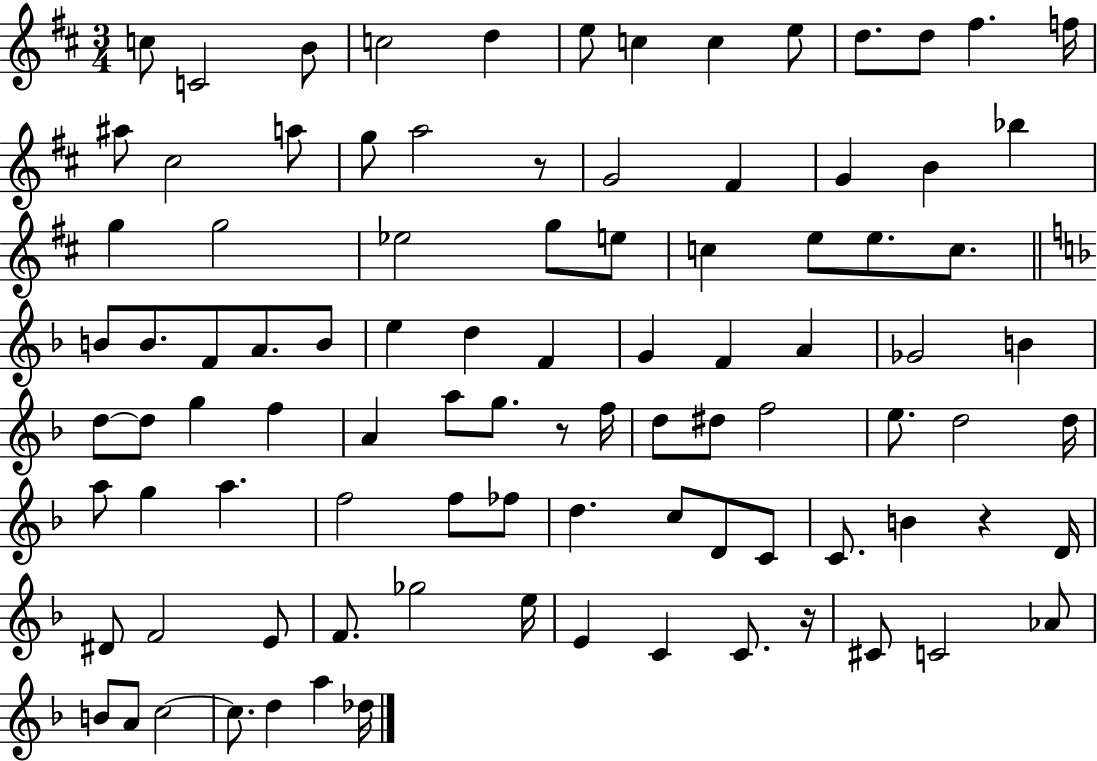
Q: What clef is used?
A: treble